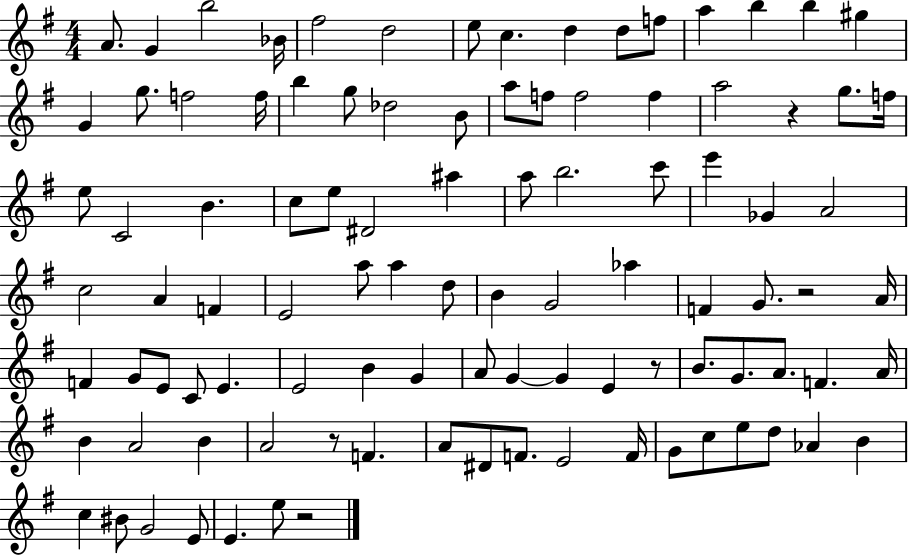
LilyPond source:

{
  \clef treble
  \numericTimeSignature
  \time 4/4
  \key g \major
  a'8. g'4 b''2 bes'16 | fis''2 d''2 | e''8 c''4. d''4 d''8 f''8 | a''4 b''4 b''4 gis''4 | \break g'4 g''8. f''2 f''16 | b''4 g''8 des''2 b'8 | a''8 f''8 f''2 f''4 | a''2 r4 g''8. f''16 | \break e''8 c'2 b'4. | c''8 e''8 dis'2 ais''4 | a''8 b''2. c'''8 | e'''4 ges'4 a'2 | \break c''2 a'4 f'4 | e'2 a''8 a''4 d''8 | b'4 g'2 aes''4 | f'4 g'8. r2 a'16 | \break f'4 g'8 e'8 c'8 e'4. | e'2 b'4 g'4 | a'8 g'4~ g'4 e'4 r8 | b'8. g'8. a'8. f'4. a'16 | \break b'4 a'2 b'4 | a'2 r8 f'4. | a'8 dis'8 f'8. e'2 f'16 | g'8 c''8 e''8 d''8 aes'4 b'4 | \break c''4 bis'8 g'2 e'8 | e'4. e''8 r2 | \bar "|."
}